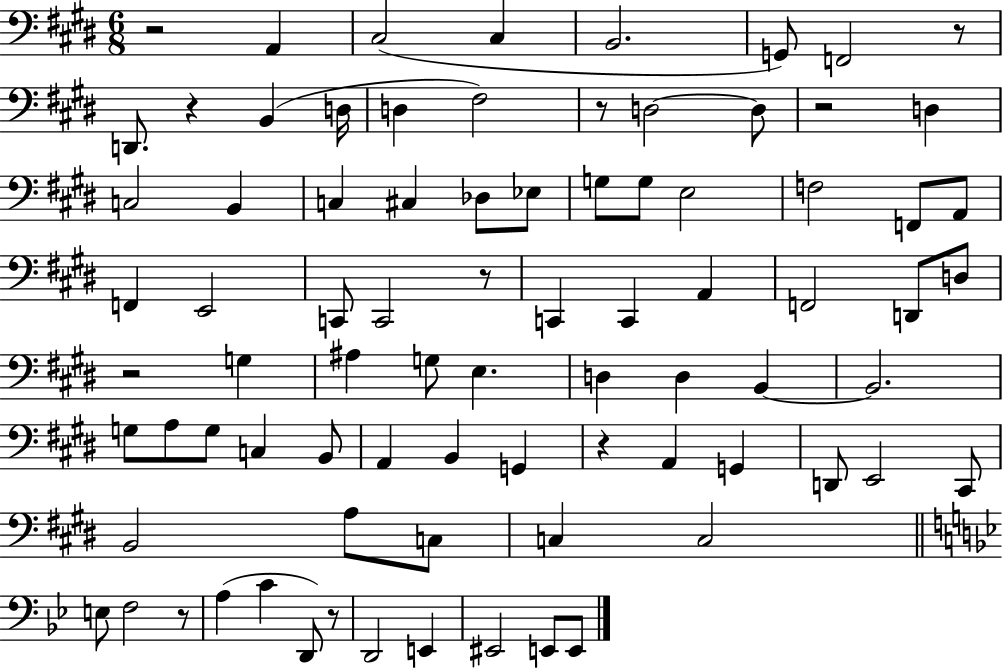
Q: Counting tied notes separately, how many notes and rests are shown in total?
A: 82